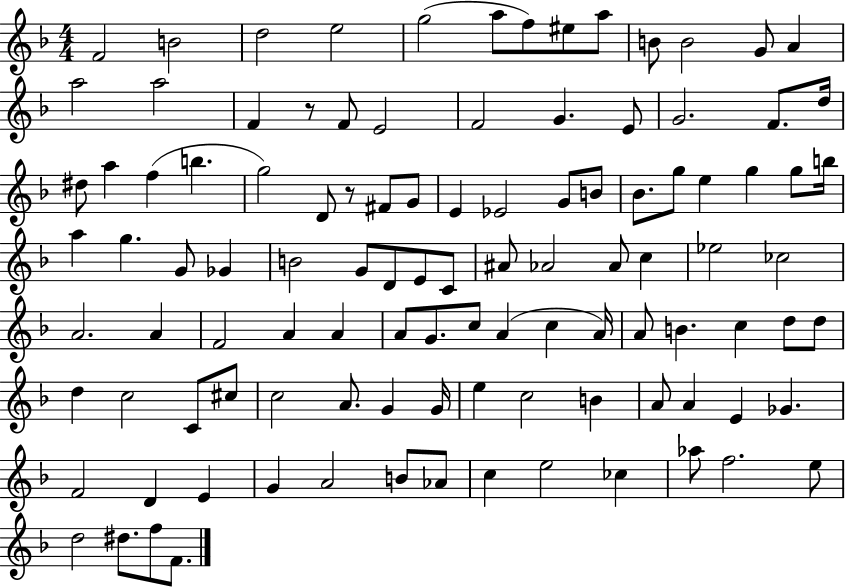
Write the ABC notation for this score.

X:1
T:
M:4/4
L:1/8
K:F
F4 =B4 | d4 e4 | (g4 a f) ^e a | =B =B4 G A2 |
a4 a4 | F2 z F E4 | F4 G3 E | G6 F3/2 d/2 |
^d a2 (f2 =b3 | g4) D z ^F G | E2 _E4 G =B | B3/2 g e2 g2 g =b/2 |
a2 g3 G _G2 | =B4 G D E C | ^A _A4 _A c2 | _e4 _c4 |
A6 A2 | F4 A2 A2 | A G3/2 c (A2 c2 A/2) | A =B3 c2 d d |
d2 c4 C ^c | c4 A3/2 G2 G/2 | e2 c4 =B2 | A A2 E2 _G3 |
F4 D2 E2 | G2 A4 =B _A | c2 e4 _c2 | _a f6 e |
d4 ^d3/2 f F3/2 |]